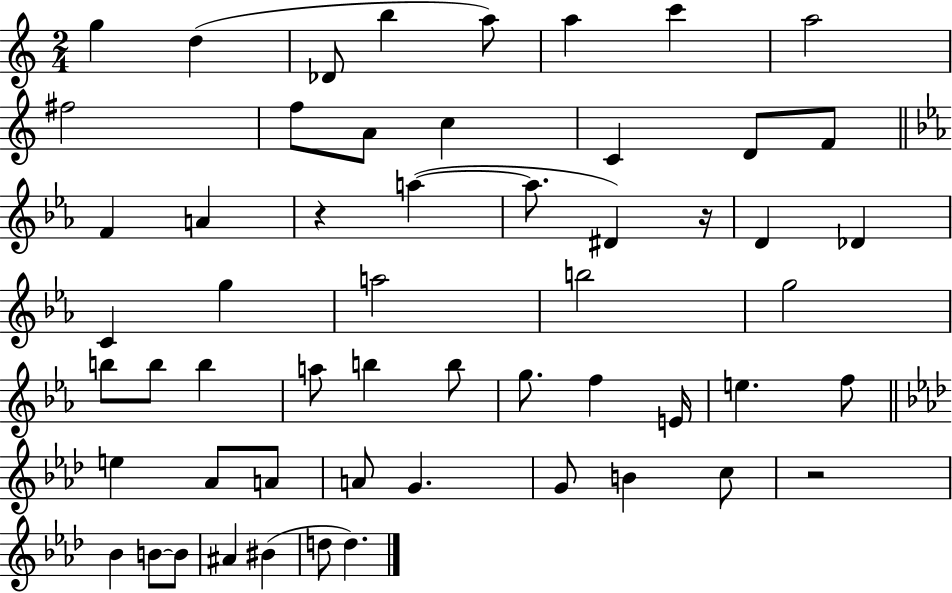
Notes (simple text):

G5/q D5/q Db4/e B5/q A5/e A5/q C6/q A5/h F#5/h F5/e A4/e C5/q C4/q D4/e F4/e F4/q A4/q R/q A5/q A5/e. D#4/q R/s D4/q Db4/q C4/q G5/q A5/h B5/h G5/h B5/e B5/e B5/q A5/e B5/q B5/e G5/e. F5/q E4/s E5/q. F5/e E5/q Ab4/e A4/e A4/e G4/q. G4/e B4/q C5/e R/h Bb4/q B4/e B4/e A#4/q B#4/q D5/e D5/q.